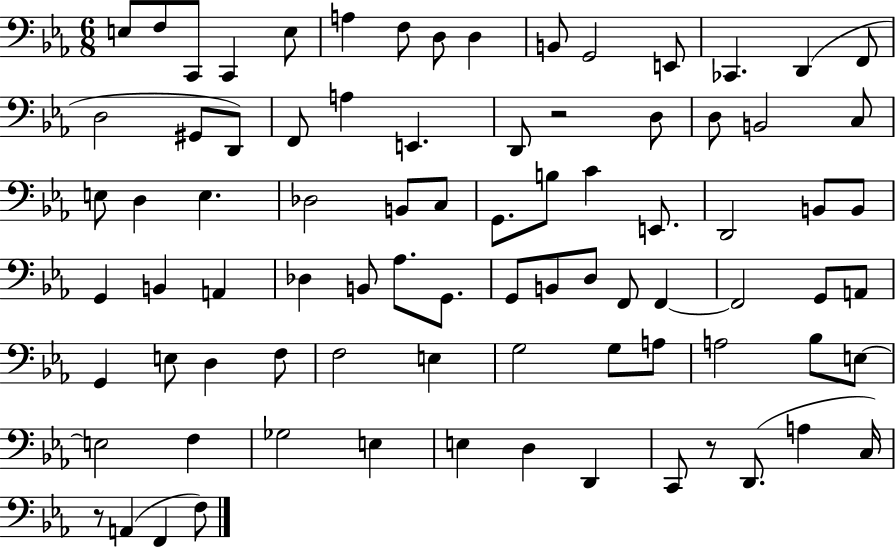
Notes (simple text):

E3/e F3/e C2/e C2/q E3/e A3/q F3/e D3/e D3/q B2/e G2/h E2/e Cb2/q. D2/q F2/e D3/h G#2/e D2/e F2/e A3/q E2/q. D2/e R/h D3/e D3/e B2/h C3/e E3/e D3/q E3/q. Db3/h B2/e C3/e G2/e. B3/e C4/q E2/e. D2/h B2/e B2/e G2/q B2/q A2/q Db3/q B2/e Ab3/e. G2/e. G2/e B2/e D3/e F2/e F2/q F2/h G2/e A2/e G2/q E3/e D3/q F3/e F3/h E3/q G3/h G3/e A3/e A3/h Bb3/e E3/e E3/h F3/q Gb3/h E3/q E3/q D3/q D2/q C2/e R/e D2/e. A3/q C3/s R/e A2/q F2/q F3/e